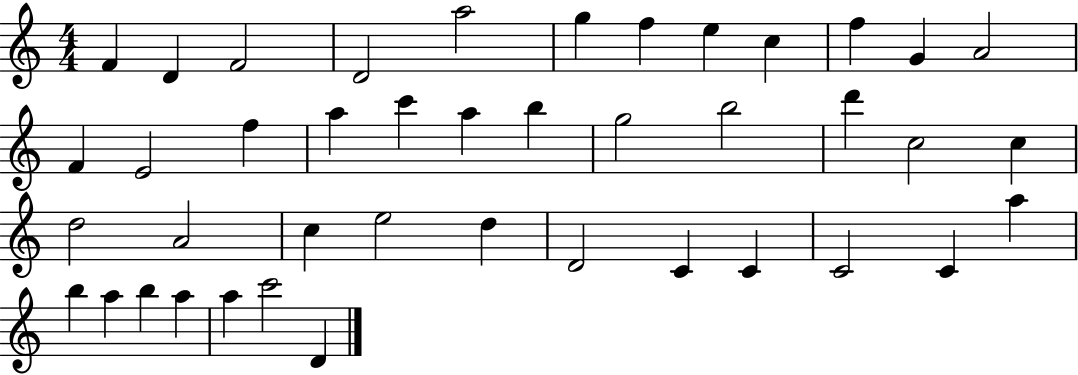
F4/q D4/q F4/h D4/h A5/h G5/q F5/q E5/q C5/q F5/q G4/q A4/h F4/q E4/h F5/q A5/q C6/q A5/q B5/q G5/h B5/h D6/q C5/h C5/q D5/h A4/h C5/q E5/h D5/q D4/h C4/q C4/q C4/h C4/q A5/q B5/q A5/q B5/q A5/q A5/q C6/h D4/q